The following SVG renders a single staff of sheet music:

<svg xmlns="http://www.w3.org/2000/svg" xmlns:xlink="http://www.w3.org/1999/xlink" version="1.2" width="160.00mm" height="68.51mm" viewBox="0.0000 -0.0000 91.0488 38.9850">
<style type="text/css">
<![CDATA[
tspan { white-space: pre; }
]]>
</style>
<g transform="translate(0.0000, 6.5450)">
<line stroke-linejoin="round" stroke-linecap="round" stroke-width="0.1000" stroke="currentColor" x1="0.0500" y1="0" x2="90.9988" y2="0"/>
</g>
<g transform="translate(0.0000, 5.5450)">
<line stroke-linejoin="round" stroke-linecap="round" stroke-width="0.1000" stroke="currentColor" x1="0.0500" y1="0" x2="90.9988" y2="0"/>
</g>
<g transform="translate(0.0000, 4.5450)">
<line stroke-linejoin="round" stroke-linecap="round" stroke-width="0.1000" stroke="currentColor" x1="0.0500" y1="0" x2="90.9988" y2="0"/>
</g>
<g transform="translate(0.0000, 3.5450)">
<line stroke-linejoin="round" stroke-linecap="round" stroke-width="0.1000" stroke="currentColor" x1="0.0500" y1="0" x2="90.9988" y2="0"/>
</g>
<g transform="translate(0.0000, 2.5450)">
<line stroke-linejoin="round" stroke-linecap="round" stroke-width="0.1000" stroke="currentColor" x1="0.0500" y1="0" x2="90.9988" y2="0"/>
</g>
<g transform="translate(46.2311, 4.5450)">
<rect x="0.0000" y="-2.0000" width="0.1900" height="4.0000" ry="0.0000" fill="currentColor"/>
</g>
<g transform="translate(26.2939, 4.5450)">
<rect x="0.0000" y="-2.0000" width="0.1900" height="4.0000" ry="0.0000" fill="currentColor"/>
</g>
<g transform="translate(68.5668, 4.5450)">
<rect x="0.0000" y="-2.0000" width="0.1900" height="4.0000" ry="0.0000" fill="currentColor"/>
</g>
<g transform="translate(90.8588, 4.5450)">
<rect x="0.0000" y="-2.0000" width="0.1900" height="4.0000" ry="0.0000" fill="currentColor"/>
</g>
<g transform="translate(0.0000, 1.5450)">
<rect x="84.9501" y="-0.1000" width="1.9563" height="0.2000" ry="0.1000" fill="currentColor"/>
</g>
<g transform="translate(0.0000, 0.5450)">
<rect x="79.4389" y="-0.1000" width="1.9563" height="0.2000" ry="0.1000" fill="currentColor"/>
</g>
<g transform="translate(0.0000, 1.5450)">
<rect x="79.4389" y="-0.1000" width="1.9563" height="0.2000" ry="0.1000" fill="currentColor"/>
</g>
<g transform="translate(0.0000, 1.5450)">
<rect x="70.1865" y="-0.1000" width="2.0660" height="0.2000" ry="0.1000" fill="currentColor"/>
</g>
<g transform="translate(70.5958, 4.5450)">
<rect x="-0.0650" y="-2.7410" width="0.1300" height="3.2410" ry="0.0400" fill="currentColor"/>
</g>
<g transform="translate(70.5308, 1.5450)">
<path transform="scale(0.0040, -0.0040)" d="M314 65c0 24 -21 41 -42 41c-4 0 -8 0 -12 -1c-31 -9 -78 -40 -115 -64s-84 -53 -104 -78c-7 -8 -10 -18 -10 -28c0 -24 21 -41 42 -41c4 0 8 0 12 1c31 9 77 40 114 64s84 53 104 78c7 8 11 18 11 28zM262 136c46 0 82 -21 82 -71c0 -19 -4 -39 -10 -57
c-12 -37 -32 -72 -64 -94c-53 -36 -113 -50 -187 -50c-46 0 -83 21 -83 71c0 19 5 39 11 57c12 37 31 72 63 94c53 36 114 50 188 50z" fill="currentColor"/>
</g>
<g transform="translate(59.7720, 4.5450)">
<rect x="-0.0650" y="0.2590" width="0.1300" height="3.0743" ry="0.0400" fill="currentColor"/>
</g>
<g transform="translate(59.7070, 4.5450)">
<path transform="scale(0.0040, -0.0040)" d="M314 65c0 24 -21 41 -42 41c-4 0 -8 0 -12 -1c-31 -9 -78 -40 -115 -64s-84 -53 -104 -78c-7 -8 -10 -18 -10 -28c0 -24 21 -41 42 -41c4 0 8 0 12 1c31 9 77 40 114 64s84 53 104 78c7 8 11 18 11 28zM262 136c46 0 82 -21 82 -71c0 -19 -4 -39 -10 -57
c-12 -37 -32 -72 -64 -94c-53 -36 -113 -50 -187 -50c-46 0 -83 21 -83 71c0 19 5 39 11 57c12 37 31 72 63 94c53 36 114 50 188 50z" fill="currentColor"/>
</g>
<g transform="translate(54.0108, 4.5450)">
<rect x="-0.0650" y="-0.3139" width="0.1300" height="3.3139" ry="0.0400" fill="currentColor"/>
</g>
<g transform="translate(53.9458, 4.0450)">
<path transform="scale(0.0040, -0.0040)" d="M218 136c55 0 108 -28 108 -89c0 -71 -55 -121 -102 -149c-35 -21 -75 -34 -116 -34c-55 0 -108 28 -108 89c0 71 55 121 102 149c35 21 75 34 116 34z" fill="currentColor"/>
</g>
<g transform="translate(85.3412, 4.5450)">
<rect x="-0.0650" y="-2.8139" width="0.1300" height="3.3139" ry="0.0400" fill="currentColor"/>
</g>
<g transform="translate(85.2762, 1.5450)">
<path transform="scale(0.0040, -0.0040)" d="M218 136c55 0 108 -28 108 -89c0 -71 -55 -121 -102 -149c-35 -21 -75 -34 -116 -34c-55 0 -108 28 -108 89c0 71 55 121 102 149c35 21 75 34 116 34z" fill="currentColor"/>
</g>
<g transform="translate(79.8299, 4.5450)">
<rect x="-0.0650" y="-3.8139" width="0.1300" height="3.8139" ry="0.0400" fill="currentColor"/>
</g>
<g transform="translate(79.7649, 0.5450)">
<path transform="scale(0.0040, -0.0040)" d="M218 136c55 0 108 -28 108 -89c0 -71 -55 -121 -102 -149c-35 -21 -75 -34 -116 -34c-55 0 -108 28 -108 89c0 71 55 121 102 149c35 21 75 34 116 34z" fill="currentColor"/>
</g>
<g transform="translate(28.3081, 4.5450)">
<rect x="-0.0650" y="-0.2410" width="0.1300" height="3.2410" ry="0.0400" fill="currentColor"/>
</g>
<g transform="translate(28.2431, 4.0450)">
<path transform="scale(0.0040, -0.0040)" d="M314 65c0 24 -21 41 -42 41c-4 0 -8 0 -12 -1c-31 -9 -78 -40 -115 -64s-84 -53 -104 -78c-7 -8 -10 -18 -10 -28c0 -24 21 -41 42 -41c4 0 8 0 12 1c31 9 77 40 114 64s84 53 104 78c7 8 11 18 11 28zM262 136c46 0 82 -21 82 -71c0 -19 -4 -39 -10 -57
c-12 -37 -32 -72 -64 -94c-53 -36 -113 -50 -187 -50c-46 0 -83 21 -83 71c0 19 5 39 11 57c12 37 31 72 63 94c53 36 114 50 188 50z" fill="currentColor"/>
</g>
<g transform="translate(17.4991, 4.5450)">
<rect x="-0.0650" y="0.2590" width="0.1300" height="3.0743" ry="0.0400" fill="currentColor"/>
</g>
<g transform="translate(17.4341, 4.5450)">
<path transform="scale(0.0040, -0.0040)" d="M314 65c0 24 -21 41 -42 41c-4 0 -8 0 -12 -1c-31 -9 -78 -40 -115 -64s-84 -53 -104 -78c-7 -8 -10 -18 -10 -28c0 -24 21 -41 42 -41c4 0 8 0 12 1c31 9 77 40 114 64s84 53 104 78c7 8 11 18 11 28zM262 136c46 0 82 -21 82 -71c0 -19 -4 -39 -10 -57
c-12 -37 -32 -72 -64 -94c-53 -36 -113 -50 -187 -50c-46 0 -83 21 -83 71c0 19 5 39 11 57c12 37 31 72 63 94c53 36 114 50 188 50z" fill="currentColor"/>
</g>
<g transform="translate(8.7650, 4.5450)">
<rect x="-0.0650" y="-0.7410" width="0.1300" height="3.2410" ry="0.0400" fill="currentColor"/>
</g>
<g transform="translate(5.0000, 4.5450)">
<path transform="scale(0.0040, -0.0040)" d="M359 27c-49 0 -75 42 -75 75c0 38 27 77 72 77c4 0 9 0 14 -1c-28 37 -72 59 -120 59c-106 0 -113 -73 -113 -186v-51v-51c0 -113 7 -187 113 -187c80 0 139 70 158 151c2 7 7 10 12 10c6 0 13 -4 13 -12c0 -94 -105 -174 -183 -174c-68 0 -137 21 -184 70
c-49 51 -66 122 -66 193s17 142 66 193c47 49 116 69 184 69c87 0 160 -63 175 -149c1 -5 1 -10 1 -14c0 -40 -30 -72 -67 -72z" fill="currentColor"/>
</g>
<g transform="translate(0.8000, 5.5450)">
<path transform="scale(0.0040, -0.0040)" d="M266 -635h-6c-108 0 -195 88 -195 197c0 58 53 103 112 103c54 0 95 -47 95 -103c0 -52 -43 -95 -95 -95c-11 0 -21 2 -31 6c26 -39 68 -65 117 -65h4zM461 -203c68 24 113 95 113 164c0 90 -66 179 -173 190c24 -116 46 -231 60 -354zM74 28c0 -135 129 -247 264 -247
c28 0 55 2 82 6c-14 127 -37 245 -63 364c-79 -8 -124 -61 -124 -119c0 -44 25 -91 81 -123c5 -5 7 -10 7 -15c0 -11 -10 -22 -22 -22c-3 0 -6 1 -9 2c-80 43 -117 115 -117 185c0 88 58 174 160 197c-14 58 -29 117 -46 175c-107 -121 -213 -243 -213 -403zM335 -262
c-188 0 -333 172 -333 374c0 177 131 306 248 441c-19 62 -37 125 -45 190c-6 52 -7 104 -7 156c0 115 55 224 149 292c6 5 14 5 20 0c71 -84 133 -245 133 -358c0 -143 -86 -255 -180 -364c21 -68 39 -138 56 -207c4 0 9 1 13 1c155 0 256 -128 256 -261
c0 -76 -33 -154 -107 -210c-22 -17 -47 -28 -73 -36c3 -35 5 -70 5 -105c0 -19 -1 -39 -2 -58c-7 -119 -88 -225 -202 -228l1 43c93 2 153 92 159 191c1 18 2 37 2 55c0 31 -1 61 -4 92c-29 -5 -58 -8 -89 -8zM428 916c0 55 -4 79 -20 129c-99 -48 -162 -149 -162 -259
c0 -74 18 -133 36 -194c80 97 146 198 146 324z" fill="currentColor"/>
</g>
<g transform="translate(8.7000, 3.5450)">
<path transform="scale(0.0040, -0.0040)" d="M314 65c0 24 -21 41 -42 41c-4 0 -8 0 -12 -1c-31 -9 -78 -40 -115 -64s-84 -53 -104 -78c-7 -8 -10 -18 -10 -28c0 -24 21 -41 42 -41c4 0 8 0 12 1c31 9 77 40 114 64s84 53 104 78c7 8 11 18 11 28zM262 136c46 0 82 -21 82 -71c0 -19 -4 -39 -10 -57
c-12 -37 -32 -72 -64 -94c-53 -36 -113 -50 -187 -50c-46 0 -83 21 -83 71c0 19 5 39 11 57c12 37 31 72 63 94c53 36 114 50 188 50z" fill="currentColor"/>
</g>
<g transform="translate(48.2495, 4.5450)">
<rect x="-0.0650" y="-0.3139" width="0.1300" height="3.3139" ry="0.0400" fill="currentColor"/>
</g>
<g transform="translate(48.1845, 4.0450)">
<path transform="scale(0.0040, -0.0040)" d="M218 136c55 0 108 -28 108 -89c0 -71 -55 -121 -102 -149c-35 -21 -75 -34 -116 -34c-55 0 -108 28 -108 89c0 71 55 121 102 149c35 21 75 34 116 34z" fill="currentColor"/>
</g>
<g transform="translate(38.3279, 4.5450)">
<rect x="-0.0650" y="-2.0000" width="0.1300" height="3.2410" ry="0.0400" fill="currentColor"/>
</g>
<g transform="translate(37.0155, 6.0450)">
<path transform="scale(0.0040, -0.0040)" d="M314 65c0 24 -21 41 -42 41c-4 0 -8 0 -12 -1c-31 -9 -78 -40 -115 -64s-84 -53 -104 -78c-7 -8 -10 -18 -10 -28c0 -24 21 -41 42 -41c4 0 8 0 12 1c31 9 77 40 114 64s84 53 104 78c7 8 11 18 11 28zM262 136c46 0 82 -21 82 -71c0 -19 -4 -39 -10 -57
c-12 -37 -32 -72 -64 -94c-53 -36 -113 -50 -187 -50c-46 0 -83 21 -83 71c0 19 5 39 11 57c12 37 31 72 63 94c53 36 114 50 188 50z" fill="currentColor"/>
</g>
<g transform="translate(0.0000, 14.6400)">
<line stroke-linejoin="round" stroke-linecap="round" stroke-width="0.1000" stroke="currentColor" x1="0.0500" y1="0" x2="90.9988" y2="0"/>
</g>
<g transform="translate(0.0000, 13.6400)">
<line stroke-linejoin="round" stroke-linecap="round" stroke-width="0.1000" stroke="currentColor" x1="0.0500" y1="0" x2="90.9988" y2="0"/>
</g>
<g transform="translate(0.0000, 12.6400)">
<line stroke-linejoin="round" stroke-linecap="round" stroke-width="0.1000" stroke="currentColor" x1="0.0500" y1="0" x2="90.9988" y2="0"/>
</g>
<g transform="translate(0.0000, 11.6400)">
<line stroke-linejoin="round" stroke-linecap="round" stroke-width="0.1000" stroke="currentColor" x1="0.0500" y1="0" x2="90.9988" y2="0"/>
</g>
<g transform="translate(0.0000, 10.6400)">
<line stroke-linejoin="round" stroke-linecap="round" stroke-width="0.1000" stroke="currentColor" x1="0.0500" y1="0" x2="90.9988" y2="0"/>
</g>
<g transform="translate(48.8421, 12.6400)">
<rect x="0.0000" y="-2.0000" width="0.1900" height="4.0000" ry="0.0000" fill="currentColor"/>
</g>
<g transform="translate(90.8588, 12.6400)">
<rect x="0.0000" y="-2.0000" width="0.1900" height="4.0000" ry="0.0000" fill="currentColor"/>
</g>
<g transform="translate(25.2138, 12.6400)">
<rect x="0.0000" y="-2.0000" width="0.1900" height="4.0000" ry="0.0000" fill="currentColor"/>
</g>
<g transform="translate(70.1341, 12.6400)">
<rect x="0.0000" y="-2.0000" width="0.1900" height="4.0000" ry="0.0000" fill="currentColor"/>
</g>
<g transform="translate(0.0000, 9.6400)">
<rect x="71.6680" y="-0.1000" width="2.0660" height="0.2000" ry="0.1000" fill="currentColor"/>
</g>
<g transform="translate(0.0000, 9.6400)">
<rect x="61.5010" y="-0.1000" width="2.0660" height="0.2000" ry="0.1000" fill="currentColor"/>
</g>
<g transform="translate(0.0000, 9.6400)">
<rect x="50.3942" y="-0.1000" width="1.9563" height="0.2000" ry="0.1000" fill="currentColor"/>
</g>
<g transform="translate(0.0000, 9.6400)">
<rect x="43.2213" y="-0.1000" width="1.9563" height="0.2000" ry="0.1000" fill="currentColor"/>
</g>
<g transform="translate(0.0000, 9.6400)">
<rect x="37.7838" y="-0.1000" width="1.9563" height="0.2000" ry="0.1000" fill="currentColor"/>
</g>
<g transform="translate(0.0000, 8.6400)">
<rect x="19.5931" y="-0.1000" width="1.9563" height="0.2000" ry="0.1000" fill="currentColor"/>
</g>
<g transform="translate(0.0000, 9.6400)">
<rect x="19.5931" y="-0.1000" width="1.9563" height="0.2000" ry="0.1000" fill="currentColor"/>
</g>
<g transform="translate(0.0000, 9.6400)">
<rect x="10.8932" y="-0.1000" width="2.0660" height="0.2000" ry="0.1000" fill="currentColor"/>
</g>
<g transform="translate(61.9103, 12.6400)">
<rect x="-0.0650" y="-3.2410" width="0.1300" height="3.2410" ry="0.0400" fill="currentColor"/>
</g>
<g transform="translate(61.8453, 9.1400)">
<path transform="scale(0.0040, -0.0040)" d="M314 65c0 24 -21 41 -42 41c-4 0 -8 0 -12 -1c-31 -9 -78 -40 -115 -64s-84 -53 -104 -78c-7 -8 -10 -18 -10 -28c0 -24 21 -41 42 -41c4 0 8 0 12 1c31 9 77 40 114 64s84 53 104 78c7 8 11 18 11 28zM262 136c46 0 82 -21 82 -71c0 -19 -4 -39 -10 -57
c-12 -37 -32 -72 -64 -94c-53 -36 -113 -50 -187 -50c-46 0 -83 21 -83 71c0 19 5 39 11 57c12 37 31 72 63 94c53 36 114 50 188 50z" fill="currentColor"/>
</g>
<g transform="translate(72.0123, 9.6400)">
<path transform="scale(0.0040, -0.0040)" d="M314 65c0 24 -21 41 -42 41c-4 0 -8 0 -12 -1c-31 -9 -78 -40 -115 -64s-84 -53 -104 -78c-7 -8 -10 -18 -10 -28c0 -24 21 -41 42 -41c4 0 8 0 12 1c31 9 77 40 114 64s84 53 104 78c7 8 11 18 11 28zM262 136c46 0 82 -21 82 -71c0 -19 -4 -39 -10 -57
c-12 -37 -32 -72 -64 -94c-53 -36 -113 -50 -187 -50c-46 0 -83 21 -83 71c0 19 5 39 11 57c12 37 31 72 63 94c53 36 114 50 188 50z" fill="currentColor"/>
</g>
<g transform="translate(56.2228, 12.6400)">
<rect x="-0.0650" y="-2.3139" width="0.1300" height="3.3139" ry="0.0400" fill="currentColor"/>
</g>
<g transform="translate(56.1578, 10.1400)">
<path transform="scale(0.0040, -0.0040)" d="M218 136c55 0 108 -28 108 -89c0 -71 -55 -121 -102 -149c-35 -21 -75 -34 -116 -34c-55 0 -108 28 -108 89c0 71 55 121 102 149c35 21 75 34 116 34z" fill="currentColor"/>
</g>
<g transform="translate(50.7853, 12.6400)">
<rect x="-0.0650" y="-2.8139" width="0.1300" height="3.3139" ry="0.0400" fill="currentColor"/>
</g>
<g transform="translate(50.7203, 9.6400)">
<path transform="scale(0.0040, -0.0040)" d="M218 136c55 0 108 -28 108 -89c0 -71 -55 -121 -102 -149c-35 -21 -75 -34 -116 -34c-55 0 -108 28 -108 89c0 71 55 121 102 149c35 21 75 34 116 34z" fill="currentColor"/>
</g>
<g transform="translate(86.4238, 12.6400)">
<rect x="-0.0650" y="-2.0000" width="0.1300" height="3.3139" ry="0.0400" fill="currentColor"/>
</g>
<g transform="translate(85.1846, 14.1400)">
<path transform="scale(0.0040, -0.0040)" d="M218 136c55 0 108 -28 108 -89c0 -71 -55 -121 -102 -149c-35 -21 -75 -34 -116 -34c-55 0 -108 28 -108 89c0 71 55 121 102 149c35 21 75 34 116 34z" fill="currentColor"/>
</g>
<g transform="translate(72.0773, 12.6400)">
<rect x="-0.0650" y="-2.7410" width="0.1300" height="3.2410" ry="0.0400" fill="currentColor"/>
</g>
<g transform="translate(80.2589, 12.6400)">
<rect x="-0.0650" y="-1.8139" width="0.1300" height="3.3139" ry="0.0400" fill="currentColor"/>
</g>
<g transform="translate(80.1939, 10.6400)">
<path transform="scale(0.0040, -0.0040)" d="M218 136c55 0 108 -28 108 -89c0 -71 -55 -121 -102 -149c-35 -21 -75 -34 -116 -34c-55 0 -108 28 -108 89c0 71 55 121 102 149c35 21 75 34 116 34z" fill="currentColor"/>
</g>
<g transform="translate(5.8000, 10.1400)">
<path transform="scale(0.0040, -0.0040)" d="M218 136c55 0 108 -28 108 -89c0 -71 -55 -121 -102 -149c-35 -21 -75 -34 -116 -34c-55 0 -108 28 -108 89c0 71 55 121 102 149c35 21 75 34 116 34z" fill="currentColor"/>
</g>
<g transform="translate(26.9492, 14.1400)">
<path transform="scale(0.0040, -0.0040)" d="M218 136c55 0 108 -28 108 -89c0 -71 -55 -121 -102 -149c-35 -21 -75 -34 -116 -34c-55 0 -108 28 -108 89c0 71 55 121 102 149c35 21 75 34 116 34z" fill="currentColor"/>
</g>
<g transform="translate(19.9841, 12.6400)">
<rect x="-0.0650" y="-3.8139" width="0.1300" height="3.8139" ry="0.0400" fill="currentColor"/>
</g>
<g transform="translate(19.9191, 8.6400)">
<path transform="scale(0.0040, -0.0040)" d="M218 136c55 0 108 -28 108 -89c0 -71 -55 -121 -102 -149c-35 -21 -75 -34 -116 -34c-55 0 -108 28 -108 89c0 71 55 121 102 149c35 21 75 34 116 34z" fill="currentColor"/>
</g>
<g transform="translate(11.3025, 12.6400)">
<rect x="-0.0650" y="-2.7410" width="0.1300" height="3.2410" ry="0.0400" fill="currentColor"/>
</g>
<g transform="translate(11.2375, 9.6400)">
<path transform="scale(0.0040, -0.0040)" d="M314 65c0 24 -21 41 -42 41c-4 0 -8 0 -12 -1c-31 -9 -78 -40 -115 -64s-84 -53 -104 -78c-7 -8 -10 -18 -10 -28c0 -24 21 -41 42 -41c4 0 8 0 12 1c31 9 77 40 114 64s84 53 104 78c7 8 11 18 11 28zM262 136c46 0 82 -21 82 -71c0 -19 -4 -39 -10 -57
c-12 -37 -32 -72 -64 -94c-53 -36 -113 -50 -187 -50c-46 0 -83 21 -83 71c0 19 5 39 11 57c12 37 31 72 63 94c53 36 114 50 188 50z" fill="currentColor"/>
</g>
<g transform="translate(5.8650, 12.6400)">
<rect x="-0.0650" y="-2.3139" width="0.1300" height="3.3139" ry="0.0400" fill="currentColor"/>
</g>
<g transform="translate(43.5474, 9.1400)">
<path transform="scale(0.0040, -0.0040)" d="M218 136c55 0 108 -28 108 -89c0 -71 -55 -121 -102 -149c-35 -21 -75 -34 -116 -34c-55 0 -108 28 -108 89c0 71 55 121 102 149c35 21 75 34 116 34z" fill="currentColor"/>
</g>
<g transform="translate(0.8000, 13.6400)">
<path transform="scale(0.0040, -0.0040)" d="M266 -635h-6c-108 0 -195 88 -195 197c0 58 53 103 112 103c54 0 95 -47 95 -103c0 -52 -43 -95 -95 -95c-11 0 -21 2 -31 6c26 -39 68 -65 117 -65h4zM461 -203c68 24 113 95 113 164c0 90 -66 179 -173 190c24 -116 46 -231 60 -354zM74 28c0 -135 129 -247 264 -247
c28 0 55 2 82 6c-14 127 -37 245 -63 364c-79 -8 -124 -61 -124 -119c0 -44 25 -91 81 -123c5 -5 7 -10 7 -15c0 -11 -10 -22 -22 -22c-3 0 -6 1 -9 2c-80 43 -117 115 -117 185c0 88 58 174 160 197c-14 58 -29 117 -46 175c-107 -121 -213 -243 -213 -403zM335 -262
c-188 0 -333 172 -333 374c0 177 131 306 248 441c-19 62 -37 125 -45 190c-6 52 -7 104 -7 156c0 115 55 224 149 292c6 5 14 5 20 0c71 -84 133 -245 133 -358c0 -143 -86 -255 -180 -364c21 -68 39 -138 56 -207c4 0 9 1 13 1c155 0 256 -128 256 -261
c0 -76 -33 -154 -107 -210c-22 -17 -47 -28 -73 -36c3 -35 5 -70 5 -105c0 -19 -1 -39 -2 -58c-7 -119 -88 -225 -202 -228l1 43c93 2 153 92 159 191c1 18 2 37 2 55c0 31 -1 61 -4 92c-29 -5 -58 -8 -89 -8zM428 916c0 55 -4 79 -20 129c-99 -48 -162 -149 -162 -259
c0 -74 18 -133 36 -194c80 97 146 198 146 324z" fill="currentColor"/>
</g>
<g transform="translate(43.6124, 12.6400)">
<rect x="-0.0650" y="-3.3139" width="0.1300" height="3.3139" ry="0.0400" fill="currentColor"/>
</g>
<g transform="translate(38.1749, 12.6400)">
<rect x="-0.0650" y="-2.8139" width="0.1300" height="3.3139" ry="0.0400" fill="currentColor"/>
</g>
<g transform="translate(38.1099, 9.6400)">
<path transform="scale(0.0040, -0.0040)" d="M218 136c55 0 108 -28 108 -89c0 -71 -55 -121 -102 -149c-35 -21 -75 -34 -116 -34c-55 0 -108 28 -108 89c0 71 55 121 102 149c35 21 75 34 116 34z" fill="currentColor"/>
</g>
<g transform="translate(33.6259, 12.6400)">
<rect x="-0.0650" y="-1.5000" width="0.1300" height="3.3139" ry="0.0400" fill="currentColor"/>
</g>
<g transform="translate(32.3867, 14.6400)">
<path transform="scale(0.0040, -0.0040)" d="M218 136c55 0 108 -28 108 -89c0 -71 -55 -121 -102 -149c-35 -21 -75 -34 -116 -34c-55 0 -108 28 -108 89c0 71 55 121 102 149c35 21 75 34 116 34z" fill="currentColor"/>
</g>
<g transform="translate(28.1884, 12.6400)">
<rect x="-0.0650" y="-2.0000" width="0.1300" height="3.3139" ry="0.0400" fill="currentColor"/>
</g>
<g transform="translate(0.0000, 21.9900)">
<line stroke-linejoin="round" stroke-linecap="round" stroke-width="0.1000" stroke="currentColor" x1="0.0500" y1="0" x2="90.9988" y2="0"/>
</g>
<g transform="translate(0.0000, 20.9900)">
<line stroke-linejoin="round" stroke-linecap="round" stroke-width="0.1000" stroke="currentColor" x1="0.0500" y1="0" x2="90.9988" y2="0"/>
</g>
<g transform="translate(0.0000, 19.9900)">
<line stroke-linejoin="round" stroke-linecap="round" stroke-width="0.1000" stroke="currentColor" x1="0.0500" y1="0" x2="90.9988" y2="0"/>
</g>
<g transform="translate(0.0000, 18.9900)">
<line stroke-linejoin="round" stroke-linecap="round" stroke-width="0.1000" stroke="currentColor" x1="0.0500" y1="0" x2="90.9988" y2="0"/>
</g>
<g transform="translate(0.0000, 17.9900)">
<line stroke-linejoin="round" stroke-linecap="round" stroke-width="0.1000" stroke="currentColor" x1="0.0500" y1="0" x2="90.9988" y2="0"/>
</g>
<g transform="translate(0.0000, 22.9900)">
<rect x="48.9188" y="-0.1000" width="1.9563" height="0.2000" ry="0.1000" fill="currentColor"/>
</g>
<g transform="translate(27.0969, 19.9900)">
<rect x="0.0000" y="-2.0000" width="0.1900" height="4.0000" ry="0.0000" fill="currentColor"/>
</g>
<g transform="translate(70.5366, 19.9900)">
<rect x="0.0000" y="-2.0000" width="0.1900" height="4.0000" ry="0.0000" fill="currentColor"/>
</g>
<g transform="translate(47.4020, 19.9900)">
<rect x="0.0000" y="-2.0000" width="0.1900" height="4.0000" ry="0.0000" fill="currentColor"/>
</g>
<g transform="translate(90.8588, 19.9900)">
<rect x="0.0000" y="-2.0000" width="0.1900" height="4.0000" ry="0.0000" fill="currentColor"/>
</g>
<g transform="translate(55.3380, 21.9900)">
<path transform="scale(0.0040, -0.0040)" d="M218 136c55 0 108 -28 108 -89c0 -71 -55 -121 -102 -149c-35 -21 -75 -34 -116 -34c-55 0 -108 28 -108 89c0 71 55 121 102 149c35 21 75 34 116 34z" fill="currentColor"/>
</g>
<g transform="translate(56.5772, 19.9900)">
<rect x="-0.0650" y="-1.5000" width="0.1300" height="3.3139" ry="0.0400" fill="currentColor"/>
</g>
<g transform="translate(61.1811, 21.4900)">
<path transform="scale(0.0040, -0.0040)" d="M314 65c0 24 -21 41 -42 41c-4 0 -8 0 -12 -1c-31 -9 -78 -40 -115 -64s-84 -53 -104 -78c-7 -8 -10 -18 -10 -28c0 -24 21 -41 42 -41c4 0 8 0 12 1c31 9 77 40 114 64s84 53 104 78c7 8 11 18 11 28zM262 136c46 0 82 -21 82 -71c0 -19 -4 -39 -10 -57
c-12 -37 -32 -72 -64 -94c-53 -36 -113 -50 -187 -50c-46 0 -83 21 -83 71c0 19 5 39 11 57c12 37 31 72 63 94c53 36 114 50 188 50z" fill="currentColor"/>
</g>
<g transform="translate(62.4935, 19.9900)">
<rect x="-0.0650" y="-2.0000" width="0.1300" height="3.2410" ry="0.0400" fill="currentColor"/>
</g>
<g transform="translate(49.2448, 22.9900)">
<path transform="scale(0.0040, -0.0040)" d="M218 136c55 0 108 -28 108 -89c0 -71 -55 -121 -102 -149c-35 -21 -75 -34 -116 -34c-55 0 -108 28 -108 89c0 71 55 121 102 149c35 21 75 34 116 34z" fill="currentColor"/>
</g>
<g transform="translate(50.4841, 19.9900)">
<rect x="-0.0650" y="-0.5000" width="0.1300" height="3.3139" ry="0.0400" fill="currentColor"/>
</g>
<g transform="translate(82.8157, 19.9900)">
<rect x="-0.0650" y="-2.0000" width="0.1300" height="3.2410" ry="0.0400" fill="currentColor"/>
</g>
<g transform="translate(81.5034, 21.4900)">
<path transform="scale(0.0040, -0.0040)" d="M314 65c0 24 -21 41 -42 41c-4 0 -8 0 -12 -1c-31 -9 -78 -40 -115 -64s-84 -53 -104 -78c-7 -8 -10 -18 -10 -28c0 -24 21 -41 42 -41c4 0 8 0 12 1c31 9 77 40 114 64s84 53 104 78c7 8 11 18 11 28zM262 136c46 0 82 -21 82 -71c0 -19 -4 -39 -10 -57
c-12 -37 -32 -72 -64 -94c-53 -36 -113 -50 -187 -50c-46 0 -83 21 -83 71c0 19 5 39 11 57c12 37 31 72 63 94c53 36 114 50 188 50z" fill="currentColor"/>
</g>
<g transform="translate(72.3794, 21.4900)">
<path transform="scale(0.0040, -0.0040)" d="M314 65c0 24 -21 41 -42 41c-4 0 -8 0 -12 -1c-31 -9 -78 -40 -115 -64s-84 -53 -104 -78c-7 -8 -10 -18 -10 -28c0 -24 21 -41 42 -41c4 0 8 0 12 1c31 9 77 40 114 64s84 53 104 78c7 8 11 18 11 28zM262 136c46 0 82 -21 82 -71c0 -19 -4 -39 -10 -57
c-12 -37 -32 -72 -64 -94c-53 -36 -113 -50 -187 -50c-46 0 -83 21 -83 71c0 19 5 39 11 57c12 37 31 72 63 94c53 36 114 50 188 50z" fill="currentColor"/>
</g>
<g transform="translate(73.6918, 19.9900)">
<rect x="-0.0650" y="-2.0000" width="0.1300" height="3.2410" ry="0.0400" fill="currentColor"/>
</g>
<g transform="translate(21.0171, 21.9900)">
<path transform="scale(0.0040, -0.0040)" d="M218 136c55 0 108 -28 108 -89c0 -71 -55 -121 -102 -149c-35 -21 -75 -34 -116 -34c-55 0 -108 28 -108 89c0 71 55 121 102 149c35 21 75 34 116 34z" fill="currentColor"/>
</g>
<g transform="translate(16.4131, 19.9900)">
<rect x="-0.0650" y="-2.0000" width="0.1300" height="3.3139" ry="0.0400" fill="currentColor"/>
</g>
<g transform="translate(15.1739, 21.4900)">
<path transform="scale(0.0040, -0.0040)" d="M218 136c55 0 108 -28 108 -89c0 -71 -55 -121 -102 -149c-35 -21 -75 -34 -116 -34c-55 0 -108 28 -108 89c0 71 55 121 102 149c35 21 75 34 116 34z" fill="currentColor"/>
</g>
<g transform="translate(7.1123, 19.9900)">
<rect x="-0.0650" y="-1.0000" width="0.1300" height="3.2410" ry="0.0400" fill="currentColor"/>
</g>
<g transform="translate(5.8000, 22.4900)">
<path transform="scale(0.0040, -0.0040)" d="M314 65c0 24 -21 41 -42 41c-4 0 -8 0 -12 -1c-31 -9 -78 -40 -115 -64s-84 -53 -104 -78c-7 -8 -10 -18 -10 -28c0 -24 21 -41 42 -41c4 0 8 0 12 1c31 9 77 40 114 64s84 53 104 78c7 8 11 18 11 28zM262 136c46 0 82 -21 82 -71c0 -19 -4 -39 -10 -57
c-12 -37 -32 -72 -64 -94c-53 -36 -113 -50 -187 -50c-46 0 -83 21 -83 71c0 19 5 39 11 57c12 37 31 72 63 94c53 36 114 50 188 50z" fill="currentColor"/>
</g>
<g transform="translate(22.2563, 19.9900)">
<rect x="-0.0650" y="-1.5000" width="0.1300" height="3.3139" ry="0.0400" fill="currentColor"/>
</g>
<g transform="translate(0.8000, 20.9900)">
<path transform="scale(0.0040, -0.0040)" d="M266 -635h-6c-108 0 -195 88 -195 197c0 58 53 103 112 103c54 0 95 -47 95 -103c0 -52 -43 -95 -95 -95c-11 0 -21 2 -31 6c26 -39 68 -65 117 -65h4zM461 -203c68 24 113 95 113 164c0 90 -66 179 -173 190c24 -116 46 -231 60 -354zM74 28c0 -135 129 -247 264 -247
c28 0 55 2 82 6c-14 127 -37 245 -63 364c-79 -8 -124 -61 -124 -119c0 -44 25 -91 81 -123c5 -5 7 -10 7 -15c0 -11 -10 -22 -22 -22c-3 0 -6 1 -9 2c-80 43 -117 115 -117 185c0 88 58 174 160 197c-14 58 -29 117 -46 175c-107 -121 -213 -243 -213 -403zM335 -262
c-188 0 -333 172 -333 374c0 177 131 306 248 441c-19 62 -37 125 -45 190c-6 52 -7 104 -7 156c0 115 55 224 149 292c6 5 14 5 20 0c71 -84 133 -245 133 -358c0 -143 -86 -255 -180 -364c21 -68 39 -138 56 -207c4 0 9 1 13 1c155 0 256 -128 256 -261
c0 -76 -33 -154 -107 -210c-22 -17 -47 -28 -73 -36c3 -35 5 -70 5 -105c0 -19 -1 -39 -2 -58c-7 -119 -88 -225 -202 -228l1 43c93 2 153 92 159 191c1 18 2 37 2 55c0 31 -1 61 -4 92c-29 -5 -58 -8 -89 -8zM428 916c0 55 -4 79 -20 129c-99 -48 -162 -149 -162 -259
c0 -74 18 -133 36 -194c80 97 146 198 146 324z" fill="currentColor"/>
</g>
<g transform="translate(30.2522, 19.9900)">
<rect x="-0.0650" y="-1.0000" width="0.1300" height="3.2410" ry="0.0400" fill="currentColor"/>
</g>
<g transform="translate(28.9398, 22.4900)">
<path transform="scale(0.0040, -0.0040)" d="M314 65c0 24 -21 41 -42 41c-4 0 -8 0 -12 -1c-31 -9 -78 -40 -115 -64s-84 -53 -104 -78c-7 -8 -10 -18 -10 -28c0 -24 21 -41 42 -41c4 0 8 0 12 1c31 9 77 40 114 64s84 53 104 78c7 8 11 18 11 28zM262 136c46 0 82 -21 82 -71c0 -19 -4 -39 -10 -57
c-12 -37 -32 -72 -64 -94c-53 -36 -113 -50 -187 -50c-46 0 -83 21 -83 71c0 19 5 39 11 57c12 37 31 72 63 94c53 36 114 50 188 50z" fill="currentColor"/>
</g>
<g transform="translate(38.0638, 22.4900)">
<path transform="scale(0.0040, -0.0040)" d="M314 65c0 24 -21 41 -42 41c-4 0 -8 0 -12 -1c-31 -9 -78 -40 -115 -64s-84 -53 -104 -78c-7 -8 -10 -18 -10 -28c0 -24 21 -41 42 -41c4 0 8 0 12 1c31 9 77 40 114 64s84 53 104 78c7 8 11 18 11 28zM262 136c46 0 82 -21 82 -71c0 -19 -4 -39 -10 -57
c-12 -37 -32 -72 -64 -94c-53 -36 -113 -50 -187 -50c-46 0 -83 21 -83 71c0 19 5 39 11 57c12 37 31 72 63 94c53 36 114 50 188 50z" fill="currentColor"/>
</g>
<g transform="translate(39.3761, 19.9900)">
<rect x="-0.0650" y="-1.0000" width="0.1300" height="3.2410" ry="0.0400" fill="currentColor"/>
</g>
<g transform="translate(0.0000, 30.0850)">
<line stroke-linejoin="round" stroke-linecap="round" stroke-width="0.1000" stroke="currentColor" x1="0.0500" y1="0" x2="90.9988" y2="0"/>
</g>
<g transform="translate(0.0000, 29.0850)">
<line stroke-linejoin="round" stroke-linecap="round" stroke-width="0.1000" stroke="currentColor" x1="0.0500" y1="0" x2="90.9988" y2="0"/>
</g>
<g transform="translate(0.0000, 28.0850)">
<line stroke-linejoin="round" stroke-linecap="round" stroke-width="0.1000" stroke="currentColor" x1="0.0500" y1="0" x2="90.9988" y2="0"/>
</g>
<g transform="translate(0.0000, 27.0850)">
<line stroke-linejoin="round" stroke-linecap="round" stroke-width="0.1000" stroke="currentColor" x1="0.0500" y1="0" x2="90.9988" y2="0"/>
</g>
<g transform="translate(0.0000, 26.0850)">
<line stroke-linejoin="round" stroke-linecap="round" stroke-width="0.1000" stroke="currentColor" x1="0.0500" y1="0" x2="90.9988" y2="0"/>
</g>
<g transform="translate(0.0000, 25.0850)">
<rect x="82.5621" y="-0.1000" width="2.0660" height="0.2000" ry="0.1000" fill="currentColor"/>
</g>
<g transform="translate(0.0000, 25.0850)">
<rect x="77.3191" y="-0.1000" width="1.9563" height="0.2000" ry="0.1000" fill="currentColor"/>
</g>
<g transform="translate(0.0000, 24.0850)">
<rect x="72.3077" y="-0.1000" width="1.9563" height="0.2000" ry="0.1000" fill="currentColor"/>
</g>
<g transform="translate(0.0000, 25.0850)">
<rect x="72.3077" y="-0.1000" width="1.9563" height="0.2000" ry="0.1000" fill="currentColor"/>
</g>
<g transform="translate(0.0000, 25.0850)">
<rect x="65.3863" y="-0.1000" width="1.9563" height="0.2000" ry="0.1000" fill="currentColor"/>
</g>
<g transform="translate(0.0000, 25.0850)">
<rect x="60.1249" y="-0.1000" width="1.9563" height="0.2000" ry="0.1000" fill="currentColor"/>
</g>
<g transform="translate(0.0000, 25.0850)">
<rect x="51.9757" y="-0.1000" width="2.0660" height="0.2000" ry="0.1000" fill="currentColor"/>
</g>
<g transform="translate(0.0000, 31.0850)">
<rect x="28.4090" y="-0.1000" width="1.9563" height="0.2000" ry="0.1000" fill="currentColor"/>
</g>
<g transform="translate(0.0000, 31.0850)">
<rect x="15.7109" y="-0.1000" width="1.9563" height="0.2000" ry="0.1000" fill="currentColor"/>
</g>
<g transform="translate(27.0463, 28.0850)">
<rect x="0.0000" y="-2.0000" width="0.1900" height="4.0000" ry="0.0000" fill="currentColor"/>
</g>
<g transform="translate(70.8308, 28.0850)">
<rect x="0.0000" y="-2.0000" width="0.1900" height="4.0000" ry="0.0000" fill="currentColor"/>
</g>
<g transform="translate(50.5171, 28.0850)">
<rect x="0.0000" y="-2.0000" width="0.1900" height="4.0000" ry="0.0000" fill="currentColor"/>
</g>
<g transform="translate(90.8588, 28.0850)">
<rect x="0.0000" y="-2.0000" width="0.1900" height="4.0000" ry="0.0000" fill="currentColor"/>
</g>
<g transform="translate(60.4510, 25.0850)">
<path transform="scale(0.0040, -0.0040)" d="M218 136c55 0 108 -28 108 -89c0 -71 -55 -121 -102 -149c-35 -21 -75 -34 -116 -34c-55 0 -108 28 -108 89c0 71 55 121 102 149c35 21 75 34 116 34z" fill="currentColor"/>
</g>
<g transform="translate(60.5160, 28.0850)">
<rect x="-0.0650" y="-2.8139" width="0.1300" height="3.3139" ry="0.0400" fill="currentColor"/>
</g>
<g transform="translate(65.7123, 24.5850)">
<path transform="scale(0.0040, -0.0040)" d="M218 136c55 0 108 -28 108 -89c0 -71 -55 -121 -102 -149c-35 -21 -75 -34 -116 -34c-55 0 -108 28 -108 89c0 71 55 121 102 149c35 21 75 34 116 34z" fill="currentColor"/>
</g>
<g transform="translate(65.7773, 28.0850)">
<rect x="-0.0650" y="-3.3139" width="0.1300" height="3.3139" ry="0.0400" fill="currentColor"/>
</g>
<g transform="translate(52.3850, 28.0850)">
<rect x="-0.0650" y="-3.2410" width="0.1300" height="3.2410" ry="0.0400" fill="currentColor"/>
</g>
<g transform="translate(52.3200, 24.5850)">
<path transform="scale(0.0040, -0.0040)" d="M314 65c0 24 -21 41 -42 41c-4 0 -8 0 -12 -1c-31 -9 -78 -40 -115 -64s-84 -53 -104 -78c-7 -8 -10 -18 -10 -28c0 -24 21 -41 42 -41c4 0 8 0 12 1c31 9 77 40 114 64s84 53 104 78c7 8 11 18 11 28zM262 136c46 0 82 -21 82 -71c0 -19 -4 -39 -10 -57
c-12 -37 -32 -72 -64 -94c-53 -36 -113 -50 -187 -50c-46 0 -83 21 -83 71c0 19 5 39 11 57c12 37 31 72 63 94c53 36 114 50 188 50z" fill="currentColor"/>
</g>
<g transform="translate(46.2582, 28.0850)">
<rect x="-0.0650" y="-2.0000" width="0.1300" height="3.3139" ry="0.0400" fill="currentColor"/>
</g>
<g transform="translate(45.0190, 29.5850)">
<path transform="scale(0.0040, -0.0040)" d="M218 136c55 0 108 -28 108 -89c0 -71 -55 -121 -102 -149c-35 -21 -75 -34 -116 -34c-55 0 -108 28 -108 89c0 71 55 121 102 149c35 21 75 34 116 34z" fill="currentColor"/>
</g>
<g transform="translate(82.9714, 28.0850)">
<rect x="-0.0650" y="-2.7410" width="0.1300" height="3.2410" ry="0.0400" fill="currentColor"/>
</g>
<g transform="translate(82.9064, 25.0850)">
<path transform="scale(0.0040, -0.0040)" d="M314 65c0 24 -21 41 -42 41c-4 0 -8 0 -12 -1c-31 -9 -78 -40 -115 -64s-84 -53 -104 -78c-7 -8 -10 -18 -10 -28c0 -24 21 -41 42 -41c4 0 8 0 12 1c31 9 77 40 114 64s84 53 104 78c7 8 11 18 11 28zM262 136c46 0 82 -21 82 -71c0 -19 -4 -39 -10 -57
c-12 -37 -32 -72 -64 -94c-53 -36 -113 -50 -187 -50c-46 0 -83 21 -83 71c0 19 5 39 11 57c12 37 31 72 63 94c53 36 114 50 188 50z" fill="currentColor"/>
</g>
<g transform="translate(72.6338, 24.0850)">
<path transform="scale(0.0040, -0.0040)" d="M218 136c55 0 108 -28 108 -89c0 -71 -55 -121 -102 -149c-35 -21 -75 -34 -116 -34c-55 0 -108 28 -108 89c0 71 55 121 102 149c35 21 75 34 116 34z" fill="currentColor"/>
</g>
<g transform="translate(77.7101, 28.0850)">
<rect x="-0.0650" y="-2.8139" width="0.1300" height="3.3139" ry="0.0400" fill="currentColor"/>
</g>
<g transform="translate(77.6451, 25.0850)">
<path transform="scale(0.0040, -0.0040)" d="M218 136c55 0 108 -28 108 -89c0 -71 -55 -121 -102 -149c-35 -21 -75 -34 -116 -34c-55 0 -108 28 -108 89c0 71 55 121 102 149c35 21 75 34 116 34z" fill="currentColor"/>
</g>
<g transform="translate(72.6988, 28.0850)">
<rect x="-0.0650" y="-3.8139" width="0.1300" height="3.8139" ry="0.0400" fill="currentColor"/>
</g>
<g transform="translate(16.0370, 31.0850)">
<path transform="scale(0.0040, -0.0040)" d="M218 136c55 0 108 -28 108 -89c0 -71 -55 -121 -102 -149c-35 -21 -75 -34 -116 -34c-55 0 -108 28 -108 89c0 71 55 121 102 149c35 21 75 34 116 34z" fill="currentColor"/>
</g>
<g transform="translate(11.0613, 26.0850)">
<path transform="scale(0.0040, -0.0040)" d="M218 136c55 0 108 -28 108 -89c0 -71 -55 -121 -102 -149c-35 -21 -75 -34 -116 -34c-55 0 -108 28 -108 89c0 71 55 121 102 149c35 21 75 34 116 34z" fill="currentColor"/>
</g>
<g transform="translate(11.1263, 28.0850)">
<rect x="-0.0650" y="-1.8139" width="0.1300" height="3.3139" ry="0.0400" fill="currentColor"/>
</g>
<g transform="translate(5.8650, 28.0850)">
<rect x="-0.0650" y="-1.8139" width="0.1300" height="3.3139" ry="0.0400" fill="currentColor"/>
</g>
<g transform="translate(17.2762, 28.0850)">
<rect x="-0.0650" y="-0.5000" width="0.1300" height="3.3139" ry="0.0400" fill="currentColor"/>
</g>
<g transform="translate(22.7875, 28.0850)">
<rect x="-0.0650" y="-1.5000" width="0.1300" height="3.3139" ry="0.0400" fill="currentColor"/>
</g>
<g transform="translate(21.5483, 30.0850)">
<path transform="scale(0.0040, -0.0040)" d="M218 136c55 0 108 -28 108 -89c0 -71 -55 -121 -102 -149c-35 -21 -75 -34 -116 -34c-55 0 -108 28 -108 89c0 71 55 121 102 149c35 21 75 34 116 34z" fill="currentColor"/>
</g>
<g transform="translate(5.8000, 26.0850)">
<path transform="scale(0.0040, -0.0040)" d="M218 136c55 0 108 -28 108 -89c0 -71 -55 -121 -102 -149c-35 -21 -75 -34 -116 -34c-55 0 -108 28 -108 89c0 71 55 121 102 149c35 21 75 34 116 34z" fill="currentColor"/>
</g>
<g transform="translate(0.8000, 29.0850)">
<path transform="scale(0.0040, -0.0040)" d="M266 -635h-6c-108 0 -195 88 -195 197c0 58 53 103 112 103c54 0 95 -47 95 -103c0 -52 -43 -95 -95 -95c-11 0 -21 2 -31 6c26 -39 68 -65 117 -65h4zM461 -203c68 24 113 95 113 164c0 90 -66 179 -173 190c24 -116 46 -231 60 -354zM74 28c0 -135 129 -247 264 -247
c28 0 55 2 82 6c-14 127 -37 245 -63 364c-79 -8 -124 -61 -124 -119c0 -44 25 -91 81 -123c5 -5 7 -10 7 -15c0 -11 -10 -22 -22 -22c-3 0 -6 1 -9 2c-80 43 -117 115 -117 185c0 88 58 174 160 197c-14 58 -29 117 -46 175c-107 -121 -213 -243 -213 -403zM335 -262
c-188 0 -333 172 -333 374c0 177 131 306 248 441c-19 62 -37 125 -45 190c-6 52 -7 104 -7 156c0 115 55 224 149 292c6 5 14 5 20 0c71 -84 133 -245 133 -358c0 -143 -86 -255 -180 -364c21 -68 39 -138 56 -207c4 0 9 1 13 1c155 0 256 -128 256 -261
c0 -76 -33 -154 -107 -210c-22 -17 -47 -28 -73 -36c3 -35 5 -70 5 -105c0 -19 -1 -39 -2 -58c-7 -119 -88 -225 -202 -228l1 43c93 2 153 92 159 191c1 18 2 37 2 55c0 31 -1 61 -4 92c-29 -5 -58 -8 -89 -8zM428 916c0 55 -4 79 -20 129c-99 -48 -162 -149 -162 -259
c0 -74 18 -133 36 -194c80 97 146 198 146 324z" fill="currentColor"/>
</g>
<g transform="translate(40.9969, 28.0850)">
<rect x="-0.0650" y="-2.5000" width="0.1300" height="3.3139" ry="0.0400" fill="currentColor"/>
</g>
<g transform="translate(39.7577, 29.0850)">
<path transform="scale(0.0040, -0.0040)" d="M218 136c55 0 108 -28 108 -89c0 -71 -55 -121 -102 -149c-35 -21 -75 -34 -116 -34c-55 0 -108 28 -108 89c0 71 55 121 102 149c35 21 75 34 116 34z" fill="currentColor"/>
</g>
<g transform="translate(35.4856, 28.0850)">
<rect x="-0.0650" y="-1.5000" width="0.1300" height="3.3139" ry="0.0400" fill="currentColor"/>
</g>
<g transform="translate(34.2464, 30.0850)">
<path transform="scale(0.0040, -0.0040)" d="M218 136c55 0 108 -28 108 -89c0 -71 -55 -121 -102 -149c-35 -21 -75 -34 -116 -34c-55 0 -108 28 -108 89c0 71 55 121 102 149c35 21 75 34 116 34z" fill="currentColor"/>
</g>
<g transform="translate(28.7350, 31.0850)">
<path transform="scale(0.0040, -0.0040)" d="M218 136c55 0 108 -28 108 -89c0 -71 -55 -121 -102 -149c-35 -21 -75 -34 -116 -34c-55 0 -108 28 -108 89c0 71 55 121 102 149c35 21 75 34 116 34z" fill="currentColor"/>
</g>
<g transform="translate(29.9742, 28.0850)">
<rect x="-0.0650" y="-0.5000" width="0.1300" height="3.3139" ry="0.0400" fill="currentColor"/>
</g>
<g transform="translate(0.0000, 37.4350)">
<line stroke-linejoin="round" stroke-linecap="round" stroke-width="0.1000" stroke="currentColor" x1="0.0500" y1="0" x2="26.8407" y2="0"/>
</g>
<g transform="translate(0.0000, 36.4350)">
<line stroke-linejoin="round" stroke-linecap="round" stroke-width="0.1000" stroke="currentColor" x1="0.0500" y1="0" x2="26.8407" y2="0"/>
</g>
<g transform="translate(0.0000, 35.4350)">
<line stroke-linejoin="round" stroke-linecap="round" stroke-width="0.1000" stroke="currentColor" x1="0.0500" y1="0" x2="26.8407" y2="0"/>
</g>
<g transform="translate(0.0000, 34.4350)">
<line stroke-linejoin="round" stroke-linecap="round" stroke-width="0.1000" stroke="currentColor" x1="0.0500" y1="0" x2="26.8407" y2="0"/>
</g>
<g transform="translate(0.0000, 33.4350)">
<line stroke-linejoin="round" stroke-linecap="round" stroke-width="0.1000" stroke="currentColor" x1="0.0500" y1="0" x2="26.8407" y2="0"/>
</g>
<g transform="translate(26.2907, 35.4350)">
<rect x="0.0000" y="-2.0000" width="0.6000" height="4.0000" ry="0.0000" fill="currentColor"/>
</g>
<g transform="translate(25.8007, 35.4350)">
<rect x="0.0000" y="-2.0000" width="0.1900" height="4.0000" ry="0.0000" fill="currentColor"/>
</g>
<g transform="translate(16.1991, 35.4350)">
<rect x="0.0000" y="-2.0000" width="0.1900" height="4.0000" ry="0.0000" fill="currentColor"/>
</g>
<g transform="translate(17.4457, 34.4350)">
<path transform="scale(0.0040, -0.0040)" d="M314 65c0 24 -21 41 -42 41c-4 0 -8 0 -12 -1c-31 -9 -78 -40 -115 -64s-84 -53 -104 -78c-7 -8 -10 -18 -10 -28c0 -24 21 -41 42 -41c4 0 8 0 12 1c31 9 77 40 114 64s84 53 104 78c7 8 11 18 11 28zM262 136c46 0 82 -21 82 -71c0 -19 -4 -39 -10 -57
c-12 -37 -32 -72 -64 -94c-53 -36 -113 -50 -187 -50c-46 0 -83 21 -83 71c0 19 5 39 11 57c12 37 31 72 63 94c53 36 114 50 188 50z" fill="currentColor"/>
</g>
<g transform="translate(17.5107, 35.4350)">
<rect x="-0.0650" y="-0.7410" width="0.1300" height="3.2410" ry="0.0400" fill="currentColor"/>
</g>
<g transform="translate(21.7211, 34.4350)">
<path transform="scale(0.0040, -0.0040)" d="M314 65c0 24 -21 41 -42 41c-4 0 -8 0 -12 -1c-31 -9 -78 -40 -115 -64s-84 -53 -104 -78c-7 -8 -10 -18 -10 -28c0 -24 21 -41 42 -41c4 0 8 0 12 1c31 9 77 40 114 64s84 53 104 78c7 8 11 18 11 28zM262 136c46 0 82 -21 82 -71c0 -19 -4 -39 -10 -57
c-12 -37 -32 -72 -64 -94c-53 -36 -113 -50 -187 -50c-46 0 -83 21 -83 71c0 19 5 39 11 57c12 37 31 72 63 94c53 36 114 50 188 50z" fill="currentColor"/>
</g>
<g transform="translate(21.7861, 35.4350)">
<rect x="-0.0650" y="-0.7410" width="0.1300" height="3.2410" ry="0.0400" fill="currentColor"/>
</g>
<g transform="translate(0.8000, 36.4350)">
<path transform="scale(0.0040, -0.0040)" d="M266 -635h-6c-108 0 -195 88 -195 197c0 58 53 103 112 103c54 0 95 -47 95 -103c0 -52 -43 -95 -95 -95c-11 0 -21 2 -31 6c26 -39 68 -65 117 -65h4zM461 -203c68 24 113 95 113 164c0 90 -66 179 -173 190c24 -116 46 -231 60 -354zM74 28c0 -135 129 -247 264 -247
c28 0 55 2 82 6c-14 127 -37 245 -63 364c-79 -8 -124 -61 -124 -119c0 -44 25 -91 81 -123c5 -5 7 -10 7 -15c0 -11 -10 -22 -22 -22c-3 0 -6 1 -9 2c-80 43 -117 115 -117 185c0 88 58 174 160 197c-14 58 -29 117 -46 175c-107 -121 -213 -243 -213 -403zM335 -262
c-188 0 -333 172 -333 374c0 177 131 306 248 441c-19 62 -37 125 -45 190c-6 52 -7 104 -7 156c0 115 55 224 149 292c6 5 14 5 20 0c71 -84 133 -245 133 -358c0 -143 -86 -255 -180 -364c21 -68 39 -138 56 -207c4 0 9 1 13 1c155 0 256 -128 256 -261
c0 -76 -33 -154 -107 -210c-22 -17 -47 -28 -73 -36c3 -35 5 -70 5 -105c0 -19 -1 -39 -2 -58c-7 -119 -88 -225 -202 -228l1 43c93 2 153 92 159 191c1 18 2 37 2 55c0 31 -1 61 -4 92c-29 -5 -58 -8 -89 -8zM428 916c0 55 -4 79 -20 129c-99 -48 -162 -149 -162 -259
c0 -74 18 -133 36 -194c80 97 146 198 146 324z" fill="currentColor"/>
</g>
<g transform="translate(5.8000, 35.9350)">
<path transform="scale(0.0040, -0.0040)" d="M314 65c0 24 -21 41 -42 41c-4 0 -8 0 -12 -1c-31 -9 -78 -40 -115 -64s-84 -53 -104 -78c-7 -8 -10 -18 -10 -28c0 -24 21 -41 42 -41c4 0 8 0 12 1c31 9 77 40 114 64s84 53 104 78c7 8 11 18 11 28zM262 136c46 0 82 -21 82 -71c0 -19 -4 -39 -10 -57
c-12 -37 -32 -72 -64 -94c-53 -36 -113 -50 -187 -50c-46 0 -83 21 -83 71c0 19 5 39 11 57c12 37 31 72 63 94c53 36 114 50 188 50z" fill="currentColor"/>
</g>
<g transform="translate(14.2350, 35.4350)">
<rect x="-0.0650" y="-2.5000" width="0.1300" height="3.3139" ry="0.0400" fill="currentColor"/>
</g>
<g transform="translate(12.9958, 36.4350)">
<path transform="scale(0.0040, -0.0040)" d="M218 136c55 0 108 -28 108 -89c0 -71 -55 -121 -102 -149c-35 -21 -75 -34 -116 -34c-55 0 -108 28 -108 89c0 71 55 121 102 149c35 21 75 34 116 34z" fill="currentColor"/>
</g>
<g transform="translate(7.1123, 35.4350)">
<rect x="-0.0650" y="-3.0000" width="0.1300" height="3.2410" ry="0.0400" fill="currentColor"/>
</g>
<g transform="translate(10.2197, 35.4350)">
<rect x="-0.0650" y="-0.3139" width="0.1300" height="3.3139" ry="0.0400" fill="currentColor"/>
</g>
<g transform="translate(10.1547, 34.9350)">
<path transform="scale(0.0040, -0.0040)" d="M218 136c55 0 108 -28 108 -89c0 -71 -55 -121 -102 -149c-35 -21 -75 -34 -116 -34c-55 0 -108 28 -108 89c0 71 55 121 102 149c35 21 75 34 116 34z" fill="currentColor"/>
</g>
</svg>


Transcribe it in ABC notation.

X:1
T:
M:C
L:1/8
K:C
d4 B4 | c4 F4 | c2 c2 B4 | a4 c'2 a2 |
g2 a4 c'2 | F2 E2 a2 b2 | a2 g2 b4 | a4 f2 F2 |
D4 F2 E2 | D4 D4 | C2 E2 F4 | F4 F4 |
f2 f2 C2 E2 | C2 E2 G2 F2 | b4 a2 b2 | c'2 a2 a4 |
A4 c2 G2 | d4 d4 |]